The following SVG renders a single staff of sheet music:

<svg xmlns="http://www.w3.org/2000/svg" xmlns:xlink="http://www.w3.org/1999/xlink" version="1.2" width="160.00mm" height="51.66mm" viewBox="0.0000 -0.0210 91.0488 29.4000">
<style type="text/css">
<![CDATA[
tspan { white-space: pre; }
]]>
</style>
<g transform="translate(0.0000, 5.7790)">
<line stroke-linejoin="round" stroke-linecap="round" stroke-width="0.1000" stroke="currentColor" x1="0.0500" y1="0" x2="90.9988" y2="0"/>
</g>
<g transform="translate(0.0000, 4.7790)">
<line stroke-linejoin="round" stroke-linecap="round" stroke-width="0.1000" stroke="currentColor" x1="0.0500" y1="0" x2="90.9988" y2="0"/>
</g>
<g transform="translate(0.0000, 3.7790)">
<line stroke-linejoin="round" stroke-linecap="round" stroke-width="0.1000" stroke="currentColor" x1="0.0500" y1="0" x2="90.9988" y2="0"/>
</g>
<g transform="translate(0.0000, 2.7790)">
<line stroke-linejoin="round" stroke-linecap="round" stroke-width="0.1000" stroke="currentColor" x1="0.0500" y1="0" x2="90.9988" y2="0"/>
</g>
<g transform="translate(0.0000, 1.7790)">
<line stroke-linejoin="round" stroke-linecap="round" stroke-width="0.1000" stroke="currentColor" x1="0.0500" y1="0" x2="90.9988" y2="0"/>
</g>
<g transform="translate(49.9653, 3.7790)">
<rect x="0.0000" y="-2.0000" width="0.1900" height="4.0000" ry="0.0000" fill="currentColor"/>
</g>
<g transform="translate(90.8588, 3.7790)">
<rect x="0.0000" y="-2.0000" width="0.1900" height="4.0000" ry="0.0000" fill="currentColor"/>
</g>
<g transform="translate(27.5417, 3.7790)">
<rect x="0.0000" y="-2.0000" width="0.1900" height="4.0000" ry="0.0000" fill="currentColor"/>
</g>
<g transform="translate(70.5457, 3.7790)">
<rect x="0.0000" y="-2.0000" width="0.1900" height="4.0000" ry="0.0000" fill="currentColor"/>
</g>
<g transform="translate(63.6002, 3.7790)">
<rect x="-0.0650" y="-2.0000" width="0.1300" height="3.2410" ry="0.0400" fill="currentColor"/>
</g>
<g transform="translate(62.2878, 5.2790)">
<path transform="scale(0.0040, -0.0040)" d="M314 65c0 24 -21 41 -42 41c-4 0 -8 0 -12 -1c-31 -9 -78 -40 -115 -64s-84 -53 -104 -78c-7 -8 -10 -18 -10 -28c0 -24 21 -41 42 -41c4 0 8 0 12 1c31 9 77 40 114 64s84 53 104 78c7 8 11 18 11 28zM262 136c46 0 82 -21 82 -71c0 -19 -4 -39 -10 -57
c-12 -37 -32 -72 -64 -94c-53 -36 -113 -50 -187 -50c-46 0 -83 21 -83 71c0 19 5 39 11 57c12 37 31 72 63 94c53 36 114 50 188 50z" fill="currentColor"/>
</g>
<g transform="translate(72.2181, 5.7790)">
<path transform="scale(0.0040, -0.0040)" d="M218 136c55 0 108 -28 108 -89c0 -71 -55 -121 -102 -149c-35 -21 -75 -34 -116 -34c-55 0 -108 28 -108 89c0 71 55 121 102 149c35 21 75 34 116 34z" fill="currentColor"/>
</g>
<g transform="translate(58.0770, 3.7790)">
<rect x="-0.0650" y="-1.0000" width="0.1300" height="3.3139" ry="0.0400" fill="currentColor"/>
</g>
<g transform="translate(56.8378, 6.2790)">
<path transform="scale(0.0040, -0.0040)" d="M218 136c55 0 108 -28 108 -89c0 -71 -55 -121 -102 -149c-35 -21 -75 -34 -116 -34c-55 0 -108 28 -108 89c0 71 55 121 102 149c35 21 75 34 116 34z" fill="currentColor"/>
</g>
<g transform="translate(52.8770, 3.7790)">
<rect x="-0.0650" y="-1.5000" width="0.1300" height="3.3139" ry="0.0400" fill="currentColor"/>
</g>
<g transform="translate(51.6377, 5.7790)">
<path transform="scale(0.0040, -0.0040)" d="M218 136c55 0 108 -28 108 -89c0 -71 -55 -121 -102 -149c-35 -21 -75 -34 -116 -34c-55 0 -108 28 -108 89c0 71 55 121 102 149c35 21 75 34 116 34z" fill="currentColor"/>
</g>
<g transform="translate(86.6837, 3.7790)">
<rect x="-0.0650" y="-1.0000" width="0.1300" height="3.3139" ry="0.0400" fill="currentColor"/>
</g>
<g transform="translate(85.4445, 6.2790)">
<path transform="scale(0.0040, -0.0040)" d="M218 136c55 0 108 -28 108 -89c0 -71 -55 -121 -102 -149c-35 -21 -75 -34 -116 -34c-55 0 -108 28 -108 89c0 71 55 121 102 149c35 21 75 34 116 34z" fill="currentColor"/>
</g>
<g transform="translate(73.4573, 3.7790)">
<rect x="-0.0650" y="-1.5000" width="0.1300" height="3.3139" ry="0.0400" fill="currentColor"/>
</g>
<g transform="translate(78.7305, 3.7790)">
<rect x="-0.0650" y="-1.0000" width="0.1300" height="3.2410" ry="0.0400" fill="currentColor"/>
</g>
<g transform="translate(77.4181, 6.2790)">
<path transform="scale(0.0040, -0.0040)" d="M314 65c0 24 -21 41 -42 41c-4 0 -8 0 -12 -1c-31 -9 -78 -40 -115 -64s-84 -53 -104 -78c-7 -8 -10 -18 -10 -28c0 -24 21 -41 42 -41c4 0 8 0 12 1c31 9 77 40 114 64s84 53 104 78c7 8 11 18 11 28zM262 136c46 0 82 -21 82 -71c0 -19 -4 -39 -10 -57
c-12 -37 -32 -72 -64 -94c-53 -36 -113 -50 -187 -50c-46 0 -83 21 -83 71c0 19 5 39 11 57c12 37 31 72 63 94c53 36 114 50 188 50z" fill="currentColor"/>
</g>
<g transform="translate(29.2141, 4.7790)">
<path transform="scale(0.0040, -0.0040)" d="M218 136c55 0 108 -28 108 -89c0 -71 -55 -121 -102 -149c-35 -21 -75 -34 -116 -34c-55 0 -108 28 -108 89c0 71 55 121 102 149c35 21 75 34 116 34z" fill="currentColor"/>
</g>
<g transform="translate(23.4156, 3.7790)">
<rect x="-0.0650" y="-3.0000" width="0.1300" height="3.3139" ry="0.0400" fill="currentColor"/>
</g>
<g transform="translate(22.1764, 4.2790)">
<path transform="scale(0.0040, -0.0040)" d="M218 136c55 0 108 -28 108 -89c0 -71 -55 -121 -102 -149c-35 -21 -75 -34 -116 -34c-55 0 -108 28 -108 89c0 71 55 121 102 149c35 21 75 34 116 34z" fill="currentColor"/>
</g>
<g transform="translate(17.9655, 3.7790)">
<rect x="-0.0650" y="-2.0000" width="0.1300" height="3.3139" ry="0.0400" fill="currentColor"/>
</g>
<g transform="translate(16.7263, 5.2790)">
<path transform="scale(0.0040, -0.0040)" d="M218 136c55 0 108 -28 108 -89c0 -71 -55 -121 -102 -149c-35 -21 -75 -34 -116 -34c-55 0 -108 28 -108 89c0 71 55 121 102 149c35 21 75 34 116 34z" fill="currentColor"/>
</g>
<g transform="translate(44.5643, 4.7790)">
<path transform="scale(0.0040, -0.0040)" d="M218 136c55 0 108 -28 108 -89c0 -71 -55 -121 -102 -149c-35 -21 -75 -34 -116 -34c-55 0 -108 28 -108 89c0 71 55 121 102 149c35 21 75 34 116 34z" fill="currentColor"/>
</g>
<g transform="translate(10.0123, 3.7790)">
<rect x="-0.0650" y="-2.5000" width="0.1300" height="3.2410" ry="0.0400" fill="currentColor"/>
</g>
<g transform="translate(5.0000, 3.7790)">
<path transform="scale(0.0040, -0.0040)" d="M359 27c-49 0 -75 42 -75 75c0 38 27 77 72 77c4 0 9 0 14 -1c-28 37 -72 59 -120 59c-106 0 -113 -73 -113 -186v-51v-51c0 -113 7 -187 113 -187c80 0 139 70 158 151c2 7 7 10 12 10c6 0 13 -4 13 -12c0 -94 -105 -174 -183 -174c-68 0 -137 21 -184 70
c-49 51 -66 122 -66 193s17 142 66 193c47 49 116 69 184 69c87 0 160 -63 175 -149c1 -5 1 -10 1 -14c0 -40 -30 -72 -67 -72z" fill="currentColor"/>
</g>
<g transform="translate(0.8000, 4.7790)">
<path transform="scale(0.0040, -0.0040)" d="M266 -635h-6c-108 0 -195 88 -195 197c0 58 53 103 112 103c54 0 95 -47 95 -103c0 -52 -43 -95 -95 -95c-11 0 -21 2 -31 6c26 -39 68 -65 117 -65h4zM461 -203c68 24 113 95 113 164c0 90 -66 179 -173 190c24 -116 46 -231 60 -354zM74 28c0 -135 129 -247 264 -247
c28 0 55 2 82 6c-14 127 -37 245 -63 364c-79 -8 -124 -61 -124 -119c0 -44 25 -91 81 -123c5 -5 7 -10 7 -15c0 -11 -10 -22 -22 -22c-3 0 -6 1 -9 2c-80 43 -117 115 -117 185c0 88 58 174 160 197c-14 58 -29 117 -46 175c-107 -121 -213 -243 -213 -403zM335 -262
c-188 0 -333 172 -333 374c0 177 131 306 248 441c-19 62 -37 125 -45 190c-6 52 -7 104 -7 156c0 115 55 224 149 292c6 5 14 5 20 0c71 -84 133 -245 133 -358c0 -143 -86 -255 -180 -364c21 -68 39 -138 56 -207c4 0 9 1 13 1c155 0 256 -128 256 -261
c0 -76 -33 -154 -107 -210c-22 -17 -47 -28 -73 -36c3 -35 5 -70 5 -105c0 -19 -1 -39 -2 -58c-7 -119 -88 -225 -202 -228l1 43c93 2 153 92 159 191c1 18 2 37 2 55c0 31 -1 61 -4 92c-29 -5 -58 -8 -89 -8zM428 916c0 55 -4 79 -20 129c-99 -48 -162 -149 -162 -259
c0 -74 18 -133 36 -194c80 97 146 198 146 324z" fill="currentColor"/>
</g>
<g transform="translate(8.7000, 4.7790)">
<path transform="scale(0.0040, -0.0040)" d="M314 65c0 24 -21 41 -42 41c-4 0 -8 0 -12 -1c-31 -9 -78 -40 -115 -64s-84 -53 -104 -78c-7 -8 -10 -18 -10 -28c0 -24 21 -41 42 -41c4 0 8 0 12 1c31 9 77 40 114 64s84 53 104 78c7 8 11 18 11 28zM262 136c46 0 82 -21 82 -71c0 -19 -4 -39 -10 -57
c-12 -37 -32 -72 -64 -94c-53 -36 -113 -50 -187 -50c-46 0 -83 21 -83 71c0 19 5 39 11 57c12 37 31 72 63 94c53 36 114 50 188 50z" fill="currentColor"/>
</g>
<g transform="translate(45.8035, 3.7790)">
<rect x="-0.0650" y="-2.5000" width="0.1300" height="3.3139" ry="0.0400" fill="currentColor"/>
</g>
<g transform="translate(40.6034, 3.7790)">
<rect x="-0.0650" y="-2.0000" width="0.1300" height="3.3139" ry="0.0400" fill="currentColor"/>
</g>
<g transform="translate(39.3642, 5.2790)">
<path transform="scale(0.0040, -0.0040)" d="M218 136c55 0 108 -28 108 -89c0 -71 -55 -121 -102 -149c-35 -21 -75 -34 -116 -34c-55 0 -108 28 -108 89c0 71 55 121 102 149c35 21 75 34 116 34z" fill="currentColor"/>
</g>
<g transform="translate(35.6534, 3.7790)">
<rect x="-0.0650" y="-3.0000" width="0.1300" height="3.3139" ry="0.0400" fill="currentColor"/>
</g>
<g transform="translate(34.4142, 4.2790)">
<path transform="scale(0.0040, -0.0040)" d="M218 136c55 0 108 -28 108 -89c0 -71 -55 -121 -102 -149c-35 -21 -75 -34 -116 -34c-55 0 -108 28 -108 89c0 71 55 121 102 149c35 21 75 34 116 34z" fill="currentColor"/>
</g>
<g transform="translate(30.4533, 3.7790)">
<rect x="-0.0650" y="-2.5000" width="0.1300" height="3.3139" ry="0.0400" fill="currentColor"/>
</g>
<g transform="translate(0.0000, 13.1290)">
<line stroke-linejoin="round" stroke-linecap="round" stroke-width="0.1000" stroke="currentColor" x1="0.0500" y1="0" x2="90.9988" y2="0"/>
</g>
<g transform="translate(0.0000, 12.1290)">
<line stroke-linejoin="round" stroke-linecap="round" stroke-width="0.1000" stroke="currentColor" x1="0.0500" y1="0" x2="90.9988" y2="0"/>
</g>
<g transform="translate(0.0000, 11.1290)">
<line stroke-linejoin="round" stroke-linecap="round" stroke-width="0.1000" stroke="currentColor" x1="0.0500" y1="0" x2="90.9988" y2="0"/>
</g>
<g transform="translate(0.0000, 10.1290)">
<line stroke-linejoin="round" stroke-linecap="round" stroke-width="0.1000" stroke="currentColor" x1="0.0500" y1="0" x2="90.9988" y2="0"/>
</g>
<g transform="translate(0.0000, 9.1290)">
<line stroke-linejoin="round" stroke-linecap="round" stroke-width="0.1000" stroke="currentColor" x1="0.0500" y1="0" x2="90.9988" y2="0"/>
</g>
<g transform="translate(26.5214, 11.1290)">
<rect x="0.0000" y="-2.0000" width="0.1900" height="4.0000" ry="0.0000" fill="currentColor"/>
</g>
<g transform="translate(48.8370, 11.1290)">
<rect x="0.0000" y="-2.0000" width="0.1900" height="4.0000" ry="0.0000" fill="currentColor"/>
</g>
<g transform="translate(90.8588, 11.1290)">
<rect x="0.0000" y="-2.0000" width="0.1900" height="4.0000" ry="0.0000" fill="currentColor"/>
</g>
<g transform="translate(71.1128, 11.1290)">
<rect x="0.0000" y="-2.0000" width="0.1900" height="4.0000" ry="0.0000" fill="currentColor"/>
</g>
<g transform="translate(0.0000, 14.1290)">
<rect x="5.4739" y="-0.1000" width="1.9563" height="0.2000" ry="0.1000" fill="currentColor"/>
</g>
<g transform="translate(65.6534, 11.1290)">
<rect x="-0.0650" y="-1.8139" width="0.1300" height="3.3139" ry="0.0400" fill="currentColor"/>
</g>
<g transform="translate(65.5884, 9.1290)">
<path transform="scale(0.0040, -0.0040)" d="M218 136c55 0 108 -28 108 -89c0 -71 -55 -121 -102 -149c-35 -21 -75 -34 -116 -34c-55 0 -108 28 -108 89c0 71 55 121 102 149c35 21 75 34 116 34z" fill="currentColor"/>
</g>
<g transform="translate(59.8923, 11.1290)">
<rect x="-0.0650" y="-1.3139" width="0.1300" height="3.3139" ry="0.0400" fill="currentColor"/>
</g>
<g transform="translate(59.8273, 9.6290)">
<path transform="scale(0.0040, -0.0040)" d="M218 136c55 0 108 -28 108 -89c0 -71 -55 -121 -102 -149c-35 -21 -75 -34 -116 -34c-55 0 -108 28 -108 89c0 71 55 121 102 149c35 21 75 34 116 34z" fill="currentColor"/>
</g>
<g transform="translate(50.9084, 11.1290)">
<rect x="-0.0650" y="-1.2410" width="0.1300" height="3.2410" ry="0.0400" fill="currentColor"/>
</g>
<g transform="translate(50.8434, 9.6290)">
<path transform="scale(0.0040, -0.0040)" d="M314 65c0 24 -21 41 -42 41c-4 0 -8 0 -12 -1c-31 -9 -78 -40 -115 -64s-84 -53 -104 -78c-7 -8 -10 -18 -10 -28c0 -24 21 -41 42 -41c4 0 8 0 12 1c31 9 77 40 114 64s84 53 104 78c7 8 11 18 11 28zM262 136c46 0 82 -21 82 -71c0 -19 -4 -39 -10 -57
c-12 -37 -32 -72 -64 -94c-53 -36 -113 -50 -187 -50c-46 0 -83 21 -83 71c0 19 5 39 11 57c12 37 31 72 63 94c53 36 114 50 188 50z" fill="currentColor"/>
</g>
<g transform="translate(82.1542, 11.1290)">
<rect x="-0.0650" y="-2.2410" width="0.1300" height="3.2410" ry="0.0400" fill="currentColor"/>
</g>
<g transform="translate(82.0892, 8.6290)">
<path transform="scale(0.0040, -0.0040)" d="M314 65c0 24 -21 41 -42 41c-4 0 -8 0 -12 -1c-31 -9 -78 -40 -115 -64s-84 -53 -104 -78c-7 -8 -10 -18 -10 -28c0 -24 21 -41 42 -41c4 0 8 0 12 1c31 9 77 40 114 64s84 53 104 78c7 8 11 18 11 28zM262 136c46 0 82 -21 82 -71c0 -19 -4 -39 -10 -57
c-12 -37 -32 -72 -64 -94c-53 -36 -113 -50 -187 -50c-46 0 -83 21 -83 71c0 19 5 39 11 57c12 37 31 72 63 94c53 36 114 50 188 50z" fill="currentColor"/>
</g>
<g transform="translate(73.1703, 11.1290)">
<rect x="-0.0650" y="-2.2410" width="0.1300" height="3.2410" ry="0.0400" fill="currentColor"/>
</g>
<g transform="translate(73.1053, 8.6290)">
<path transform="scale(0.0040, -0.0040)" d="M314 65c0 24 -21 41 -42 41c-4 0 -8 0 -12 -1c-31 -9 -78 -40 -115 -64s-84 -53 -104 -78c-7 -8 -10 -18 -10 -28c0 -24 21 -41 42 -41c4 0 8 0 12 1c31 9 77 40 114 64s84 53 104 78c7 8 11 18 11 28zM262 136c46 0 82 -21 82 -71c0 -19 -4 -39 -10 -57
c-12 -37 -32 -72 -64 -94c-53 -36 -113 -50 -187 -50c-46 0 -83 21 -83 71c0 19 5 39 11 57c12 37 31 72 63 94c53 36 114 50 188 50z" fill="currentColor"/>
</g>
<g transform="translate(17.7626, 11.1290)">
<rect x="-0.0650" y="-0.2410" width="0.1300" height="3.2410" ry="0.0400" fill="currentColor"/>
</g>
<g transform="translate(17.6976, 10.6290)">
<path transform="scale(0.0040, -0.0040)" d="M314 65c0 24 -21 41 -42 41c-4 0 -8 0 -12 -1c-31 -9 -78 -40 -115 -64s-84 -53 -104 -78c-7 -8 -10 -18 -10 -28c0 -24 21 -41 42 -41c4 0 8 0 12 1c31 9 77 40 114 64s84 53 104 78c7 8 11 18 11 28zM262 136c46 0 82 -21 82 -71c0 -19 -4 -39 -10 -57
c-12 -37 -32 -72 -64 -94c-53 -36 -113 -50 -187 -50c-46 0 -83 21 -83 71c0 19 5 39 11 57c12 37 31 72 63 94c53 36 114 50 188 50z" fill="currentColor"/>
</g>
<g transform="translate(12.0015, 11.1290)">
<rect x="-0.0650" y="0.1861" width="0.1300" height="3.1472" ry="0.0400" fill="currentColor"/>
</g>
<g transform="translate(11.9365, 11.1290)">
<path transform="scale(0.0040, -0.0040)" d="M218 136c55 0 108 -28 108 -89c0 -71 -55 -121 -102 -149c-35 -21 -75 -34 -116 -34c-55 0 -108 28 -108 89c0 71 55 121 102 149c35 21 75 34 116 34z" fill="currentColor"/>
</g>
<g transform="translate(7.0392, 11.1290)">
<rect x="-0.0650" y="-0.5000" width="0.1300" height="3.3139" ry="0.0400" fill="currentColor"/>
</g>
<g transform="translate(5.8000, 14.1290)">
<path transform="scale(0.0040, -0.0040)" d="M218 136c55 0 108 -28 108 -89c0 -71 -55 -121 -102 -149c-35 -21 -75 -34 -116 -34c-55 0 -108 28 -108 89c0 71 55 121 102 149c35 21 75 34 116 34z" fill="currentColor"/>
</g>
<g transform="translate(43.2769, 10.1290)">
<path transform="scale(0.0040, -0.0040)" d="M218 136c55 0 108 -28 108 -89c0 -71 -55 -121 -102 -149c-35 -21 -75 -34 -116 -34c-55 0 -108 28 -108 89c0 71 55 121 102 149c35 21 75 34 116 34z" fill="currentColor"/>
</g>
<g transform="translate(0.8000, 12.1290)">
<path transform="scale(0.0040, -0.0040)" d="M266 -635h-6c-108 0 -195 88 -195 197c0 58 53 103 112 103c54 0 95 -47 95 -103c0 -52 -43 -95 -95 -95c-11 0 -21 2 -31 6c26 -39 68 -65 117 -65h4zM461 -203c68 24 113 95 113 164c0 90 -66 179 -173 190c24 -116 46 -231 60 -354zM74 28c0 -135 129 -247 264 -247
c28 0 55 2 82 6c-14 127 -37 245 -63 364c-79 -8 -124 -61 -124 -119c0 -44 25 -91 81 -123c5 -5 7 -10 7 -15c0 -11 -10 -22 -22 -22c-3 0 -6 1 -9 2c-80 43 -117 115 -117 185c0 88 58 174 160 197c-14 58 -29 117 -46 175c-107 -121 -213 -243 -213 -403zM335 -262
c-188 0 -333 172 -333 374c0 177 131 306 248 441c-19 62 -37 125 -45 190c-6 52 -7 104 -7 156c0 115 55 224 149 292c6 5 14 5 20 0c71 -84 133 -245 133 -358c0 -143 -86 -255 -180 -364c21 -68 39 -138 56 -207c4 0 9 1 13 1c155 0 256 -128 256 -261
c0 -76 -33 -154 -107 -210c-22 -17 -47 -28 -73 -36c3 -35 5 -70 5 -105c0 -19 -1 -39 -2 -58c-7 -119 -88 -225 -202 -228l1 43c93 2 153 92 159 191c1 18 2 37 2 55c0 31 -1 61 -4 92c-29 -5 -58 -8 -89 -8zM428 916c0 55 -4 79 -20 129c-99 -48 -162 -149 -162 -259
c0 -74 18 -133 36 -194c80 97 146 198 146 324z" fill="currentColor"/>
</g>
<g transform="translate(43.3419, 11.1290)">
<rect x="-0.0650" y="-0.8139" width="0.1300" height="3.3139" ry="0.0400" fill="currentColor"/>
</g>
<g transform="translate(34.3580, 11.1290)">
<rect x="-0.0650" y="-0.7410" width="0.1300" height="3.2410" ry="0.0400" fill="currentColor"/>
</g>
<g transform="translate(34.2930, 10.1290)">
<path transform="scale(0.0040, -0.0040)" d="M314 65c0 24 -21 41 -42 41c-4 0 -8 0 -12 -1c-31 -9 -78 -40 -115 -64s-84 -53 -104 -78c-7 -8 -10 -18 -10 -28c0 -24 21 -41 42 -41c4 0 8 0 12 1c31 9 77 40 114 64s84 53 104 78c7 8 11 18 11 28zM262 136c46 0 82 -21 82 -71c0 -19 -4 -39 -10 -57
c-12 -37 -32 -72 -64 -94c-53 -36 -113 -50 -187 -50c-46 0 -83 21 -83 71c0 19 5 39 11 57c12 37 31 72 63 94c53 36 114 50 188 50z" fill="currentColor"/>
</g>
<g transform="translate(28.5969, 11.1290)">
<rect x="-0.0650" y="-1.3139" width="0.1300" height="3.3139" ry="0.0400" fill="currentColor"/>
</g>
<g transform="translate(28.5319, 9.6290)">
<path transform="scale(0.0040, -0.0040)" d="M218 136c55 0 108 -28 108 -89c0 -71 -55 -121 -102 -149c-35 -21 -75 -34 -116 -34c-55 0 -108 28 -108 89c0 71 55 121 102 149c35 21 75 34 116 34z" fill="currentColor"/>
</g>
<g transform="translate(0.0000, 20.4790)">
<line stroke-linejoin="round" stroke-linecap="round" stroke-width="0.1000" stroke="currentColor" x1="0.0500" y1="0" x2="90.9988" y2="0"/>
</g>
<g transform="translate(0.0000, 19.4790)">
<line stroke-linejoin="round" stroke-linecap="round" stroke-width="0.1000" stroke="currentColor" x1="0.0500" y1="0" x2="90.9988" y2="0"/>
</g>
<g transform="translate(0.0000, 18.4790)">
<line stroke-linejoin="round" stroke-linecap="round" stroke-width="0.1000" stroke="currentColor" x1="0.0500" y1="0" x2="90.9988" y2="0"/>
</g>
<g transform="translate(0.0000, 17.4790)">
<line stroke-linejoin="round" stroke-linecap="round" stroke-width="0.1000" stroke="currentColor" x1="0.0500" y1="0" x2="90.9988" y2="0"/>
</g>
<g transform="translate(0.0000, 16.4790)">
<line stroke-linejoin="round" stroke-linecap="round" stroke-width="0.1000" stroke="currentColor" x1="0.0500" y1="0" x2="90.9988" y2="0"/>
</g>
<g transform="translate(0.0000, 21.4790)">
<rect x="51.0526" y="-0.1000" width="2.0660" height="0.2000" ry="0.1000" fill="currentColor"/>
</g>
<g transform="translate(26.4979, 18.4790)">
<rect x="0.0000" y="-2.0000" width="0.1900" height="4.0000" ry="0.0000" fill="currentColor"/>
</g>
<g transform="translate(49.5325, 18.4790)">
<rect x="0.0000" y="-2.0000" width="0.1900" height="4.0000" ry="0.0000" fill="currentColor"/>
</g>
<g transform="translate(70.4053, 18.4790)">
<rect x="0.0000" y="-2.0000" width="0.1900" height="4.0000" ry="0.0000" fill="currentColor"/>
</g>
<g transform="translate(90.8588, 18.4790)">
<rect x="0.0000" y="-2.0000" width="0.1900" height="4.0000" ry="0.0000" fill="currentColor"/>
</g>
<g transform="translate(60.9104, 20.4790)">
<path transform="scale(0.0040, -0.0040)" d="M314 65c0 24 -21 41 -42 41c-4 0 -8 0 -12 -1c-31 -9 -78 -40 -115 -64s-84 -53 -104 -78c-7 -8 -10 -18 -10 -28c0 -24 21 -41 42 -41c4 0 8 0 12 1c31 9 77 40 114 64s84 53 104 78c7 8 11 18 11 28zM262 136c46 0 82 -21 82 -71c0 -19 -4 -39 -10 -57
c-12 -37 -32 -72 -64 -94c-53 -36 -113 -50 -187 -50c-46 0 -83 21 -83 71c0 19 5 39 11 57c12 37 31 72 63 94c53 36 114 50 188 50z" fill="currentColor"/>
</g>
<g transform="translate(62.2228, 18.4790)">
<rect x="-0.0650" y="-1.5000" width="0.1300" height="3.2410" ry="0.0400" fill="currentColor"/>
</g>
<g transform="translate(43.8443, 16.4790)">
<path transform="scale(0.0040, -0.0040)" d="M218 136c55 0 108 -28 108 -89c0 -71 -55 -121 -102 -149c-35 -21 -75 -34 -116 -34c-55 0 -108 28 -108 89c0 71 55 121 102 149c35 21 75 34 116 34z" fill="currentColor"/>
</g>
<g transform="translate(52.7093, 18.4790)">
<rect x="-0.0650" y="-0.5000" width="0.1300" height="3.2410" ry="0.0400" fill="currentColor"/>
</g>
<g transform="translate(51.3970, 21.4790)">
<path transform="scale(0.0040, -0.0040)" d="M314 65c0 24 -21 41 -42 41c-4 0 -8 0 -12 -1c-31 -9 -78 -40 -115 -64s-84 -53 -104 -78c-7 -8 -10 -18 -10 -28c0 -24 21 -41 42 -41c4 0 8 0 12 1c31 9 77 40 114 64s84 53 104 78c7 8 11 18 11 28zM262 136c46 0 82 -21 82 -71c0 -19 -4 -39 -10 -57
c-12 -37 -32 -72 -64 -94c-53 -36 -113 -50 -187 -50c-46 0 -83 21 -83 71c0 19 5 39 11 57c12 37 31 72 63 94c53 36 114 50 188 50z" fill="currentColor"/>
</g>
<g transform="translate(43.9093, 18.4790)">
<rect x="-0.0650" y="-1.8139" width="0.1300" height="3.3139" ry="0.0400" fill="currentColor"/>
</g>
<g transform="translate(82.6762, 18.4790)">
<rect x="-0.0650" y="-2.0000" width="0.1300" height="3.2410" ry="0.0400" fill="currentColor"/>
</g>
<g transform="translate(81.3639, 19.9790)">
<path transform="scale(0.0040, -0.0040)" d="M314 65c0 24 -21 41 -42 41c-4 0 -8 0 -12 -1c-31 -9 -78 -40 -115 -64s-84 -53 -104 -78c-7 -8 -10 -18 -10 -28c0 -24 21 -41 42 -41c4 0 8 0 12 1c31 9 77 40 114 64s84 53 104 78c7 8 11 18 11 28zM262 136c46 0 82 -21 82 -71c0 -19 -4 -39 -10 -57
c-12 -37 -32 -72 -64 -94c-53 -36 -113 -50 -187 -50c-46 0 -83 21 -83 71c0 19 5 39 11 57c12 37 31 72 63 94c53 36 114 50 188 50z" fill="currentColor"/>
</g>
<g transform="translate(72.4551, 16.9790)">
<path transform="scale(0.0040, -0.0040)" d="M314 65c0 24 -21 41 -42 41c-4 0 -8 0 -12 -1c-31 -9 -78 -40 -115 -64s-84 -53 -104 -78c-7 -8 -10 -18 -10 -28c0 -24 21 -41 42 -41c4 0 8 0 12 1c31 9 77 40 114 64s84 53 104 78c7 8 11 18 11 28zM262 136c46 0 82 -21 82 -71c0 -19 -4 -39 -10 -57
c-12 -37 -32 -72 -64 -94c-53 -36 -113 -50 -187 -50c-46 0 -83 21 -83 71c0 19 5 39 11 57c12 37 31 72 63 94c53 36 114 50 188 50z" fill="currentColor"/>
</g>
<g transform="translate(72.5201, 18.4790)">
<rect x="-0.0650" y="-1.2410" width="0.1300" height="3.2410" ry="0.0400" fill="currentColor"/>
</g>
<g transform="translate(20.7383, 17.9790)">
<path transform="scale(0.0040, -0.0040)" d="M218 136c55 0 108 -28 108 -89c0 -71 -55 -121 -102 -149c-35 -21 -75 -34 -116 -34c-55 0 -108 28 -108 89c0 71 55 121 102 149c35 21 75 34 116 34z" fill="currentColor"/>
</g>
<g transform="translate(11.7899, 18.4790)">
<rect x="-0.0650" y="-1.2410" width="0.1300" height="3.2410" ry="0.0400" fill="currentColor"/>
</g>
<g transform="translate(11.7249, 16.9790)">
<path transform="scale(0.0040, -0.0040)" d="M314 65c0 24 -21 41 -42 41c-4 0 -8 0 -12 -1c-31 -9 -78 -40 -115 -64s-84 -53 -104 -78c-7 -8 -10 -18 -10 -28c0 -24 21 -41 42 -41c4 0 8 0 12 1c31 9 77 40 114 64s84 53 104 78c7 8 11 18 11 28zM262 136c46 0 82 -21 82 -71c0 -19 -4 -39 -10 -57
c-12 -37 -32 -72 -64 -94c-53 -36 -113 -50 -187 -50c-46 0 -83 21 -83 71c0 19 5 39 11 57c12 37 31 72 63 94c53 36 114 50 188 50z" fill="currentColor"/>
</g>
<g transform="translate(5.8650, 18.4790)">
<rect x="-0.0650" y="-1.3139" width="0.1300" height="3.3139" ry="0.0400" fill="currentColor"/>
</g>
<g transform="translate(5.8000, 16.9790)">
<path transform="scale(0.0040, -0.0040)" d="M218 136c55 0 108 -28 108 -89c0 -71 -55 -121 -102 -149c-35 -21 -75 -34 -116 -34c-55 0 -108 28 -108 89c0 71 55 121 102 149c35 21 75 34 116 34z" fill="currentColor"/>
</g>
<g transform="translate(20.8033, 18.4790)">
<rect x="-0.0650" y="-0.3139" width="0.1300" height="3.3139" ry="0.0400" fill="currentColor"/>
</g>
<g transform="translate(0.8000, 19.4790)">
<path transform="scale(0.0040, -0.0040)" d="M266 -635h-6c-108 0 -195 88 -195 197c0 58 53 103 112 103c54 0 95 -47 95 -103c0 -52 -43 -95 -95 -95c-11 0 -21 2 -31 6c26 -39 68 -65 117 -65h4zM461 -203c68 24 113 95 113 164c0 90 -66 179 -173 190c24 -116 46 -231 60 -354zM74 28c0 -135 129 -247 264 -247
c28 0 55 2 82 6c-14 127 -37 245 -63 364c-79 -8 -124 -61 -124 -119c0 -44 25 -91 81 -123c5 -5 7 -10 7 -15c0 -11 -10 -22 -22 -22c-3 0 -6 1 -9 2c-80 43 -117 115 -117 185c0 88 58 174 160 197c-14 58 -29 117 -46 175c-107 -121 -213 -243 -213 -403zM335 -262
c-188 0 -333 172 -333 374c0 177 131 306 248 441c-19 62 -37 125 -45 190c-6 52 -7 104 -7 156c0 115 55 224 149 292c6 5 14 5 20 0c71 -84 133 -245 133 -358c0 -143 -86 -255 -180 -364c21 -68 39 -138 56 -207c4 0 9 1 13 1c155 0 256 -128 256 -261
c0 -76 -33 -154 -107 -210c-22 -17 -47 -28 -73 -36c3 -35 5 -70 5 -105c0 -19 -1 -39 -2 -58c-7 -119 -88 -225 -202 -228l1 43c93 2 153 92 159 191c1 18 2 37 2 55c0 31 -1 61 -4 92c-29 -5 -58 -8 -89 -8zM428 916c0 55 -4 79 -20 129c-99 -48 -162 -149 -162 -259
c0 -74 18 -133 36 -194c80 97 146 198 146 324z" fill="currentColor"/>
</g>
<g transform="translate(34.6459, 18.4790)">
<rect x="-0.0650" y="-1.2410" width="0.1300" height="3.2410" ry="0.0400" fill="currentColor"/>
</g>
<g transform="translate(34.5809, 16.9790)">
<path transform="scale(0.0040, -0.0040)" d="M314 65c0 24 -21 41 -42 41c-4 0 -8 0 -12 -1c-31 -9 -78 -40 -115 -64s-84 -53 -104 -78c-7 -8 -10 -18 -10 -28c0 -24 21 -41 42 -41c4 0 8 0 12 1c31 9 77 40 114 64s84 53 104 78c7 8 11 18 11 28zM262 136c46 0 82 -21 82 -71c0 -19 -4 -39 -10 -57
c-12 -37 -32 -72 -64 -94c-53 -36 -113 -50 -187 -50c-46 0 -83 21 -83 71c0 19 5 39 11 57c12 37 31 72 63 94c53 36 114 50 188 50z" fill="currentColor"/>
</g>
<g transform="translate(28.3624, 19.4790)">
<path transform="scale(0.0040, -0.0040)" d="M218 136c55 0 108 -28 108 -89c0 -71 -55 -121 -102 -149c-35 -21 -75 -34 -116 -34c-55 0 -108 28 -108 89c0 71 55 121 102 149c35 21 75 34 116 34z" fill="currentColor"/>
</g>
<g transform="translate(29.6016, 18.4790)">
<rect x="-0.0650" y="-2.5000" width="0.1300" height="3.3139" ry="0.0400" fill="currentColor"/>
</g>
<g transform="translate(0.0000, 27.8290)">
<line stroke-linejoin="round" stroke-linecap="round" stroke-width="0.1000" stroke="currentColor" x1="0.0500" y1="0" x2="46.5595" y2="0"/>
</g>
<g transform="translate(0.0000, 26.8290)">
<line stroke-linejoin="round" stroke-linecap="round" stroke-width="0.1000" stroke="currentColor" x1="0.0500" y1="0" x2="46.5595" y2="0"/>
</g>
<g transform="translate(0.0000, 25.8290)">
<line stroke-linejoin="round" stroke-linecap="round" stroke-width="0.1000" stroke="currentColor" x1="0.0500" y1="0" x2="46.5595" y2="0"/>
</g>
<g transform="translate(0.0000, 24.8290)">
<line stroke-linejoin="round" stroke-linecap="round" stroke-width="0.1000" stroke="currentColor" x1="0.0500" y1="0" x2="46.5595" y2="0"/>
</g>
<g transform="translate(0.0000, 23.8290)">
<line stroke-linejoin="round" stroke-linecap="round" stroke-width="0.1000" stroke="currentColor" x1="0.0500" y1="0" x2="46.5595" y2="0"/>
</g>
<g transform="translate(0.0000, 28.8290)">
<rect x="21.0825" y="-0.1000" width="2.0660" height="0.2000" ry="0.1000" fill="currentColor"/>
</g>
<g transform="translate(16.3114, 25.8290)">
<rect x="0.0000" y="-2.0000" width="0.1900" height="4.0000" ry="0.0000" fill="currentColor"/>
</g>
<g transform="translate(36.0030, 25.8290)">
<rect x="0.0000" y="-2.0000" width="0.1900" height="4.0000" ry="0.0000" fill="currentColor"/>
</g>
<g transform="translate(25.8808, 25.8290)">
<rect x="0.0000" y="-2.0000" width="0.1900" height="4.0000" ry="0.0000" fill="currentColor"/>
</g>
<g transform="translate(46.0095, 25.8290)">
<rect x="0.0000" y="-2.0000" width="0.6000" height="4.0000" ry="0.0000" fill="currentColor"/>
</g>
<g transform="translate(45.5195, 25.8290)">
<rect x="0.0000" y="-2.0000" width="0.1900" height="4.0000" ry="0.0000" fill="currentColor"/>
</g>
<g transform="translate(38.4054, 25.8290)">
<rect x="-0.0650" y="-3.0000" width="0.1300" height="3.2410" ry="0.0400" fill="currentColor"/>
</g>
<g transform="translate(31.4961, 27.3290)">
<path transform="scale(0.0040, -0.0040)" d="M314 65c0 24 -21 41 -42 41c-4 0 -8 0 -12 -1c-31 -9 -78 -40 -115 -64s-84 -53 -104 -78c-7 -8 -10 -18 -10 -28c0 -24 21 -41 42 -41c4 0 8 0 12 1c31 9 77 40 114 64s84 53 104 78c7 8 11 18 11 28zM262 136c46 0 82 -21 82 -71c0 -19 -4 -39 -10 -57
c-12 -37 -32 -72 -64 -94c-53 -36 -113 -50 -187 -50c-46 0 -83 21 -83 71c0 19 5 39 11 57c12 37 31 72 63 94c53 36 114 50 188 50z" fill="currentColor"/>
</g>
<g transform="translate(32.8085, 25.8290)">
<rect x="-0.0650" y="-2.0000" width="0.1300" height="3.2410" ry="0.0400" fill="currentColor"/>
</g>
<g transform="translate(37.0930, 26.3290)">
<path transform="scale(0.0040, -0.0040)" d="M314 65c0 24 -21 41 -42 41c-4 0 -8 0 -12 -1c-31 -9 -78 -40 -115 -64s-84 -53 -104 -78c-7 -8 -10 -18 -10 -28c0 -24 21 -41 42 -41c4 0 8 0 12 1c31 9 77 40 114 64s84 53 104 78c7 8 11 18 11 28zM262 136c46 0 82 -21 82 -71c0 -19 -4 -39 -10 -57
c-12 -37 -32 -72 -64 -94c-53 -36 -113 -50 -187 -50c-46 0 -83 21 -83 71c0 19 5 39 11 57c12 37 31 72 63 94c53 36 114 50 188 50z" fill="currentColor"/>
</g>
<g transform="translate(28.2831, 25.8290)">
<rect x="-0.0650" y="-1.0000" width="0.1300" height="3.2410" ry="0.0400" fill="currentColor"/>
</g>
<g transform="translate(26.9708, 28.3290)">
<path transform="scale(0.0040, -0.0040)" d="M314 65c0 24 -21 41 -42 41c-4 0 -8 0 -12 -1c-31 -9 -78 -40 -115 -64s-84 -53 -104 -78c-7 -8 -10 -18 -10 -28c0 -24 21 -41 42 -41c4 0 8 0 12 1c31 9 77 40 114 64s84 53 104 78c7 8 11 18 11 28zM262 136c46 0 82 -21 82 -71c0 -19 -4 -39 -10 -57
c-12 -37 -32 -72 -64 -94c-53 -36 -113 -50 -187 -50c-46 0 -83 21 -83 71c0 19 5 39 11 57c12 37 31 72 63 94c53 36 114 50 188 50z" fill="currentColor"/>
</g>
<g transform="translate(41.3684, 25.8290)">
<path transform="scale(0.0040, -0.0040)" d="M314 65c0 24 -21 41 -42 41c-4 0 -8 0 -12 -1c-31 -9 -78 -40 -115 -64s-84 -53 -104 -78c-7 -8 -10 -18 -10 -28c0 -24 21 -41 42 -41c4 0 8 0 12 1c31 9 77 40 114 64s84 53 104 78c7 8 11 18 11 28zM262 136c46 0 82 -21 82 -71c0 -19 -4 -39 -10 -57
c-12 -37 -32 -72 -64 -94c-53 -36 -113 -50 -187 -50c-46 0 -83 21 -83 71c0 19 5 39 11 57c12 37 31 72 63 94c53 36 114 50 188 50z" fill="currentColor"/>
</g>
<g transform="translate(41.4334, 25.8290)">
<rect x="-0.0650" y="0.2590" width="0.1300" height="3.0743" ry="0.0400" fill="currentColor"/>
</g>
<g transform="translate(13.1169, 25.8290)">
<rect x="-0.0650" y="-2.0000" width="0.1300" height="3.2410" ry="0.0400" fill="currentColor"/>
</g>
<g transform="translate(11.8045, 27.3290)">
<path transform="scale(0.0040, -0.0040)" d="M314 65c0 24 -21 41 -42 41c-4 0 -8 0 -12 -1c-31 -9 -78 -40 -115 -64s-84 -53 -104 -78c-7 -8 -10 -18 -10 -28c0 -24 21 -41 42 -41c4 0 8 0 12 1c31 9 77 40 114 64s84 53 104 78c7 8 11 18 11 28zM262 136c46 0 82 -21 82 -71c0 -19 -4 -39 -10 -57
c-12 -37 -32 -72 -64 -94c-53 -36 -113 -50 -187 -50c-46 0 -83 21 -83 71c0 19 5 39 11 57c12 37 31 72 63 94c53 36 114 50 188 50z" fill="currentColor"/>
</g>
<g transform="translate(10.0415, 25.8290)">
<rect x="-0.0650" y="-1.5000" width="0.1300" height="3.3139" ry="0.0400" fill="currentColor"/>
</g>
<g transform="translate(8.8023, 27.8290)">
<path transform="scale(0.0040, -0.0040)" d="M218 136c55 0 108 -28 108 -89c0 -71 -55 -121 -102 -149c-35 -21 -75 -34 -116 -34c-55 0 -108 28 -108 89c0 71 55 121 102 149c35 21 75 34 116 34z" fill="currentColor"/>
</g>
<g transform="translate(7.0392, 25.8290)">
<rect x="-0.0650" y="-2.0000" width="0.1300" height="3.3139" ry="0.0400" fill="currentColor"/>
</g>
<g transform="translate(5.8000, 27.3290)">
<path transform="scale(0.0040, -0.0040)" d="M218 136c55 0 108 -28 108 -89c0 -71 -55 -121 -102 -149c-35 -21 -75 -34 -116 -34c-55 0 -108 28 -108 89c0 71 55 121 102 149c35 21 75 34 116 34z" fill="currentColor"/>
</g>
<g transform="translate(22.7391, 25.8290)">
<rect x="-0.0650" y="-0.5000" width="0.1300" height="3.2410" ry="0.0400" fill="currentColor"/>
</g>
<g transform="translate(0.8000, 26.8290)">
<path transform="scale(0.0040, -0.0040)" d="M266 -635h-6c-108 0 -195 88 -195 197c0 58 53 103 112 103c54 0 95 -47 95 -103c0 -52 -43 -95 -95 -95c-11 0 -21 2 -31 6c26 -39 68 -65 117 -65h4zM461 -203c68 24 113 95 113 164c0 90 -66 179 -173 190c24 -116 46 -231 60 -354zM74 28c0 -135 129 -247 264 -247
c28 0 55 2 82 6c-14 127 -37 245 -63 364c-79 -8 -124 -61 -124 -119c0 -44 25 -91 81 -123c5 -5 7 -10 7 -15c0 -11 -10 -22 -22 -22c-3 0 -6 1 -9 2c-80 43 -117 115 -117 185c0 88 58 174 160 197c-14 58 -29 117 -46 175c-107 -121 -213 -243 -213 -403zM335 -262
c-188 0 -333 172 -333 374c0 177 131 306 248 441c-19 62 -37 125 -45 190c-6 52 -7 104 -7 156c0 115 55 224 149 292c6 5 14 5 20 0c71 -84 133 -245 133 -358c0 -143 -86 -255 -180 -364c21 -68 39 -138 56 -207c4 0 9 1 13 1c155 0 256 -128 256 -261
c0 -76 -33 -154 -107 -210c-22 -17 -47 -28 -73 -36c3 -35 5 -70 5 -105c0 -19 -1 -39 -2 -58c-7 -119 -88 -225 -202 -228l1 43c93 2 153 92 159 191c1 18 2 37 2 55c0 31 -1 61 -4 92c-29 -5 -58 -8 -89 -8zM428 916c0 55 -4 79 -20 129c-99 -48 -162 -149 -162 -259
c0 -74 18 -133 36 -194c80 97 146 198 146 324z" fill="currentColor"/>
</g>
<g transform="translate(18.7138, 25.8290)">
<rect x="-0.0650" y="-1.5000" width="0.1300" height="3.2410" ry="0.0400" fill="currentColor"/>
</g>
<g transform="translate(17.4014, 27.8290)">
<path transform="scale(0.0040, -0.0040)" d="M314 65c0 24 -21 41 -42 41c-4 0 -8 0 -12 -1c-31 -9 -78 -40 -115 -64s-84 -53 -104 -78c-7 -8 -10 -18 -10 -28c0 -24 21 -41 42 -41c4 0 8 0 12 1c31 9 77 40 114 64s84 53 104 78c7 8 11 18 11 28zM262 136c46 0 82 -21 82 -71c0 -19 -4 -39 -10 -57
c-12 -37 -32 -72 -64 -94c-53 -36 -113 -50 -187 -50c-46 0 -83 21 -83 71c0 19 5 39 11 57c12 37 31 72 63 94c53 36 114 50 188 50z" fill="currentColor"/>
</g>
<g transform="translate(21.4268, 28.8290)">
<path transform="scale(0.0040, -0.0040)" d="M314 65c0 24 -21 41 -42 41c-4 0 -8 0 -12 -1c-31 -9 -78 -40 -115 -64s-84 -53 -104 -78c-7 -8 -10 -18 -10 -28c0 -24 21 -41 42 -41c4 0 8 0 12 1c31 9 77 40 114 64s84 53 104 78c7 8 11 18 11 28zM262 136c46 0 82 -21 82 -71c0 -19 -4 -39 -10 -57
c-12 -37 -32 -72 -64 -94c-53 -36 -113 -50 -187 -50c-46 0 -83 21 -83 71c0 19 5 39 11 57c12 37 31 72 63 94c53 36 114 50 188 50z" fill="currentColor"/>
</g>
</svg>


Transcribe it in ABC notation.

X:1
T:
M:C
L:1/8
K:C
G4 F2 A2 | G2 A2 F2 G2 | E2 D2 F4 | E2 D4 D2 |
C2 B2 c4 | e2 d4 d2 | e4 e2 f2 | g4 g4 |
e2 e4 c2 | G2 e4 f2 | C4 E4 | e4 F4 |
F2 E2 F4 | E4 C4 | D4 F4 | A4 B4 |]